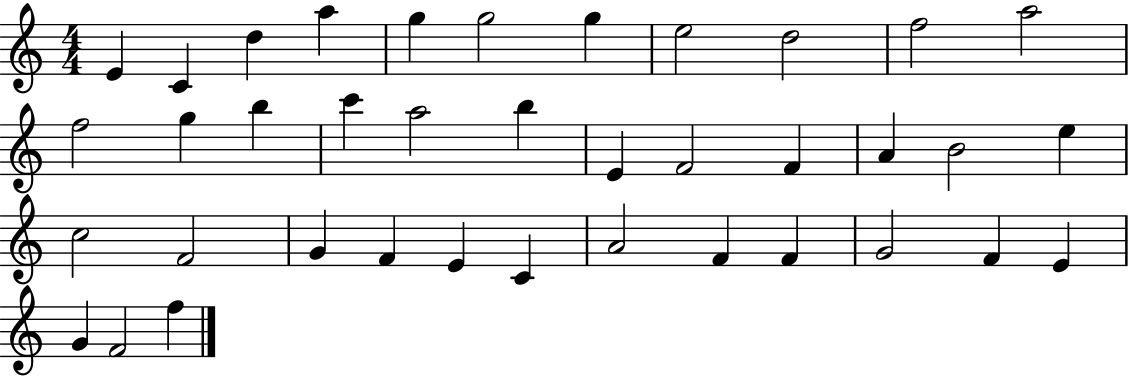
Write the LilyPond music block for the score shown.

{
  \clef treble
  \numericTimeSignature
  \time 4/4
  \key c \major
  e'4 c'4 d''4 a''4 | g''4 g''2 g''4 | e''2 d''2 | f''2 a''2 | \break f''2 g''4 b''4 | c'''4 a''2 b''4 | e'4 f'2 f'4 | a'4 b'2 e''4 | \break c''2 f'2 | g'4 f'4 e'4 c'4 | a'2 f'4 f'4 | g'2 f'4 e'4 | \break g'4 f'2 f''4 | \bar "|."
}